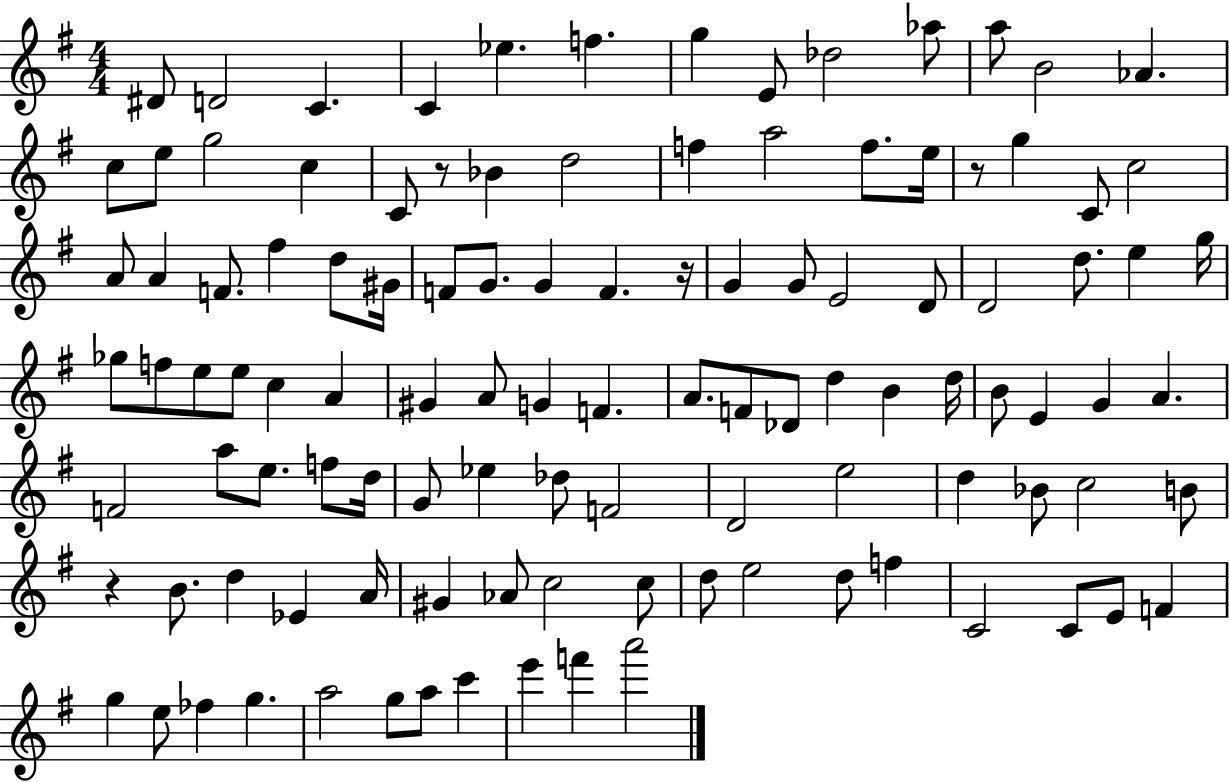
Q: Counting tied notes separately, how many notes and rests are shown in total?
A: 111